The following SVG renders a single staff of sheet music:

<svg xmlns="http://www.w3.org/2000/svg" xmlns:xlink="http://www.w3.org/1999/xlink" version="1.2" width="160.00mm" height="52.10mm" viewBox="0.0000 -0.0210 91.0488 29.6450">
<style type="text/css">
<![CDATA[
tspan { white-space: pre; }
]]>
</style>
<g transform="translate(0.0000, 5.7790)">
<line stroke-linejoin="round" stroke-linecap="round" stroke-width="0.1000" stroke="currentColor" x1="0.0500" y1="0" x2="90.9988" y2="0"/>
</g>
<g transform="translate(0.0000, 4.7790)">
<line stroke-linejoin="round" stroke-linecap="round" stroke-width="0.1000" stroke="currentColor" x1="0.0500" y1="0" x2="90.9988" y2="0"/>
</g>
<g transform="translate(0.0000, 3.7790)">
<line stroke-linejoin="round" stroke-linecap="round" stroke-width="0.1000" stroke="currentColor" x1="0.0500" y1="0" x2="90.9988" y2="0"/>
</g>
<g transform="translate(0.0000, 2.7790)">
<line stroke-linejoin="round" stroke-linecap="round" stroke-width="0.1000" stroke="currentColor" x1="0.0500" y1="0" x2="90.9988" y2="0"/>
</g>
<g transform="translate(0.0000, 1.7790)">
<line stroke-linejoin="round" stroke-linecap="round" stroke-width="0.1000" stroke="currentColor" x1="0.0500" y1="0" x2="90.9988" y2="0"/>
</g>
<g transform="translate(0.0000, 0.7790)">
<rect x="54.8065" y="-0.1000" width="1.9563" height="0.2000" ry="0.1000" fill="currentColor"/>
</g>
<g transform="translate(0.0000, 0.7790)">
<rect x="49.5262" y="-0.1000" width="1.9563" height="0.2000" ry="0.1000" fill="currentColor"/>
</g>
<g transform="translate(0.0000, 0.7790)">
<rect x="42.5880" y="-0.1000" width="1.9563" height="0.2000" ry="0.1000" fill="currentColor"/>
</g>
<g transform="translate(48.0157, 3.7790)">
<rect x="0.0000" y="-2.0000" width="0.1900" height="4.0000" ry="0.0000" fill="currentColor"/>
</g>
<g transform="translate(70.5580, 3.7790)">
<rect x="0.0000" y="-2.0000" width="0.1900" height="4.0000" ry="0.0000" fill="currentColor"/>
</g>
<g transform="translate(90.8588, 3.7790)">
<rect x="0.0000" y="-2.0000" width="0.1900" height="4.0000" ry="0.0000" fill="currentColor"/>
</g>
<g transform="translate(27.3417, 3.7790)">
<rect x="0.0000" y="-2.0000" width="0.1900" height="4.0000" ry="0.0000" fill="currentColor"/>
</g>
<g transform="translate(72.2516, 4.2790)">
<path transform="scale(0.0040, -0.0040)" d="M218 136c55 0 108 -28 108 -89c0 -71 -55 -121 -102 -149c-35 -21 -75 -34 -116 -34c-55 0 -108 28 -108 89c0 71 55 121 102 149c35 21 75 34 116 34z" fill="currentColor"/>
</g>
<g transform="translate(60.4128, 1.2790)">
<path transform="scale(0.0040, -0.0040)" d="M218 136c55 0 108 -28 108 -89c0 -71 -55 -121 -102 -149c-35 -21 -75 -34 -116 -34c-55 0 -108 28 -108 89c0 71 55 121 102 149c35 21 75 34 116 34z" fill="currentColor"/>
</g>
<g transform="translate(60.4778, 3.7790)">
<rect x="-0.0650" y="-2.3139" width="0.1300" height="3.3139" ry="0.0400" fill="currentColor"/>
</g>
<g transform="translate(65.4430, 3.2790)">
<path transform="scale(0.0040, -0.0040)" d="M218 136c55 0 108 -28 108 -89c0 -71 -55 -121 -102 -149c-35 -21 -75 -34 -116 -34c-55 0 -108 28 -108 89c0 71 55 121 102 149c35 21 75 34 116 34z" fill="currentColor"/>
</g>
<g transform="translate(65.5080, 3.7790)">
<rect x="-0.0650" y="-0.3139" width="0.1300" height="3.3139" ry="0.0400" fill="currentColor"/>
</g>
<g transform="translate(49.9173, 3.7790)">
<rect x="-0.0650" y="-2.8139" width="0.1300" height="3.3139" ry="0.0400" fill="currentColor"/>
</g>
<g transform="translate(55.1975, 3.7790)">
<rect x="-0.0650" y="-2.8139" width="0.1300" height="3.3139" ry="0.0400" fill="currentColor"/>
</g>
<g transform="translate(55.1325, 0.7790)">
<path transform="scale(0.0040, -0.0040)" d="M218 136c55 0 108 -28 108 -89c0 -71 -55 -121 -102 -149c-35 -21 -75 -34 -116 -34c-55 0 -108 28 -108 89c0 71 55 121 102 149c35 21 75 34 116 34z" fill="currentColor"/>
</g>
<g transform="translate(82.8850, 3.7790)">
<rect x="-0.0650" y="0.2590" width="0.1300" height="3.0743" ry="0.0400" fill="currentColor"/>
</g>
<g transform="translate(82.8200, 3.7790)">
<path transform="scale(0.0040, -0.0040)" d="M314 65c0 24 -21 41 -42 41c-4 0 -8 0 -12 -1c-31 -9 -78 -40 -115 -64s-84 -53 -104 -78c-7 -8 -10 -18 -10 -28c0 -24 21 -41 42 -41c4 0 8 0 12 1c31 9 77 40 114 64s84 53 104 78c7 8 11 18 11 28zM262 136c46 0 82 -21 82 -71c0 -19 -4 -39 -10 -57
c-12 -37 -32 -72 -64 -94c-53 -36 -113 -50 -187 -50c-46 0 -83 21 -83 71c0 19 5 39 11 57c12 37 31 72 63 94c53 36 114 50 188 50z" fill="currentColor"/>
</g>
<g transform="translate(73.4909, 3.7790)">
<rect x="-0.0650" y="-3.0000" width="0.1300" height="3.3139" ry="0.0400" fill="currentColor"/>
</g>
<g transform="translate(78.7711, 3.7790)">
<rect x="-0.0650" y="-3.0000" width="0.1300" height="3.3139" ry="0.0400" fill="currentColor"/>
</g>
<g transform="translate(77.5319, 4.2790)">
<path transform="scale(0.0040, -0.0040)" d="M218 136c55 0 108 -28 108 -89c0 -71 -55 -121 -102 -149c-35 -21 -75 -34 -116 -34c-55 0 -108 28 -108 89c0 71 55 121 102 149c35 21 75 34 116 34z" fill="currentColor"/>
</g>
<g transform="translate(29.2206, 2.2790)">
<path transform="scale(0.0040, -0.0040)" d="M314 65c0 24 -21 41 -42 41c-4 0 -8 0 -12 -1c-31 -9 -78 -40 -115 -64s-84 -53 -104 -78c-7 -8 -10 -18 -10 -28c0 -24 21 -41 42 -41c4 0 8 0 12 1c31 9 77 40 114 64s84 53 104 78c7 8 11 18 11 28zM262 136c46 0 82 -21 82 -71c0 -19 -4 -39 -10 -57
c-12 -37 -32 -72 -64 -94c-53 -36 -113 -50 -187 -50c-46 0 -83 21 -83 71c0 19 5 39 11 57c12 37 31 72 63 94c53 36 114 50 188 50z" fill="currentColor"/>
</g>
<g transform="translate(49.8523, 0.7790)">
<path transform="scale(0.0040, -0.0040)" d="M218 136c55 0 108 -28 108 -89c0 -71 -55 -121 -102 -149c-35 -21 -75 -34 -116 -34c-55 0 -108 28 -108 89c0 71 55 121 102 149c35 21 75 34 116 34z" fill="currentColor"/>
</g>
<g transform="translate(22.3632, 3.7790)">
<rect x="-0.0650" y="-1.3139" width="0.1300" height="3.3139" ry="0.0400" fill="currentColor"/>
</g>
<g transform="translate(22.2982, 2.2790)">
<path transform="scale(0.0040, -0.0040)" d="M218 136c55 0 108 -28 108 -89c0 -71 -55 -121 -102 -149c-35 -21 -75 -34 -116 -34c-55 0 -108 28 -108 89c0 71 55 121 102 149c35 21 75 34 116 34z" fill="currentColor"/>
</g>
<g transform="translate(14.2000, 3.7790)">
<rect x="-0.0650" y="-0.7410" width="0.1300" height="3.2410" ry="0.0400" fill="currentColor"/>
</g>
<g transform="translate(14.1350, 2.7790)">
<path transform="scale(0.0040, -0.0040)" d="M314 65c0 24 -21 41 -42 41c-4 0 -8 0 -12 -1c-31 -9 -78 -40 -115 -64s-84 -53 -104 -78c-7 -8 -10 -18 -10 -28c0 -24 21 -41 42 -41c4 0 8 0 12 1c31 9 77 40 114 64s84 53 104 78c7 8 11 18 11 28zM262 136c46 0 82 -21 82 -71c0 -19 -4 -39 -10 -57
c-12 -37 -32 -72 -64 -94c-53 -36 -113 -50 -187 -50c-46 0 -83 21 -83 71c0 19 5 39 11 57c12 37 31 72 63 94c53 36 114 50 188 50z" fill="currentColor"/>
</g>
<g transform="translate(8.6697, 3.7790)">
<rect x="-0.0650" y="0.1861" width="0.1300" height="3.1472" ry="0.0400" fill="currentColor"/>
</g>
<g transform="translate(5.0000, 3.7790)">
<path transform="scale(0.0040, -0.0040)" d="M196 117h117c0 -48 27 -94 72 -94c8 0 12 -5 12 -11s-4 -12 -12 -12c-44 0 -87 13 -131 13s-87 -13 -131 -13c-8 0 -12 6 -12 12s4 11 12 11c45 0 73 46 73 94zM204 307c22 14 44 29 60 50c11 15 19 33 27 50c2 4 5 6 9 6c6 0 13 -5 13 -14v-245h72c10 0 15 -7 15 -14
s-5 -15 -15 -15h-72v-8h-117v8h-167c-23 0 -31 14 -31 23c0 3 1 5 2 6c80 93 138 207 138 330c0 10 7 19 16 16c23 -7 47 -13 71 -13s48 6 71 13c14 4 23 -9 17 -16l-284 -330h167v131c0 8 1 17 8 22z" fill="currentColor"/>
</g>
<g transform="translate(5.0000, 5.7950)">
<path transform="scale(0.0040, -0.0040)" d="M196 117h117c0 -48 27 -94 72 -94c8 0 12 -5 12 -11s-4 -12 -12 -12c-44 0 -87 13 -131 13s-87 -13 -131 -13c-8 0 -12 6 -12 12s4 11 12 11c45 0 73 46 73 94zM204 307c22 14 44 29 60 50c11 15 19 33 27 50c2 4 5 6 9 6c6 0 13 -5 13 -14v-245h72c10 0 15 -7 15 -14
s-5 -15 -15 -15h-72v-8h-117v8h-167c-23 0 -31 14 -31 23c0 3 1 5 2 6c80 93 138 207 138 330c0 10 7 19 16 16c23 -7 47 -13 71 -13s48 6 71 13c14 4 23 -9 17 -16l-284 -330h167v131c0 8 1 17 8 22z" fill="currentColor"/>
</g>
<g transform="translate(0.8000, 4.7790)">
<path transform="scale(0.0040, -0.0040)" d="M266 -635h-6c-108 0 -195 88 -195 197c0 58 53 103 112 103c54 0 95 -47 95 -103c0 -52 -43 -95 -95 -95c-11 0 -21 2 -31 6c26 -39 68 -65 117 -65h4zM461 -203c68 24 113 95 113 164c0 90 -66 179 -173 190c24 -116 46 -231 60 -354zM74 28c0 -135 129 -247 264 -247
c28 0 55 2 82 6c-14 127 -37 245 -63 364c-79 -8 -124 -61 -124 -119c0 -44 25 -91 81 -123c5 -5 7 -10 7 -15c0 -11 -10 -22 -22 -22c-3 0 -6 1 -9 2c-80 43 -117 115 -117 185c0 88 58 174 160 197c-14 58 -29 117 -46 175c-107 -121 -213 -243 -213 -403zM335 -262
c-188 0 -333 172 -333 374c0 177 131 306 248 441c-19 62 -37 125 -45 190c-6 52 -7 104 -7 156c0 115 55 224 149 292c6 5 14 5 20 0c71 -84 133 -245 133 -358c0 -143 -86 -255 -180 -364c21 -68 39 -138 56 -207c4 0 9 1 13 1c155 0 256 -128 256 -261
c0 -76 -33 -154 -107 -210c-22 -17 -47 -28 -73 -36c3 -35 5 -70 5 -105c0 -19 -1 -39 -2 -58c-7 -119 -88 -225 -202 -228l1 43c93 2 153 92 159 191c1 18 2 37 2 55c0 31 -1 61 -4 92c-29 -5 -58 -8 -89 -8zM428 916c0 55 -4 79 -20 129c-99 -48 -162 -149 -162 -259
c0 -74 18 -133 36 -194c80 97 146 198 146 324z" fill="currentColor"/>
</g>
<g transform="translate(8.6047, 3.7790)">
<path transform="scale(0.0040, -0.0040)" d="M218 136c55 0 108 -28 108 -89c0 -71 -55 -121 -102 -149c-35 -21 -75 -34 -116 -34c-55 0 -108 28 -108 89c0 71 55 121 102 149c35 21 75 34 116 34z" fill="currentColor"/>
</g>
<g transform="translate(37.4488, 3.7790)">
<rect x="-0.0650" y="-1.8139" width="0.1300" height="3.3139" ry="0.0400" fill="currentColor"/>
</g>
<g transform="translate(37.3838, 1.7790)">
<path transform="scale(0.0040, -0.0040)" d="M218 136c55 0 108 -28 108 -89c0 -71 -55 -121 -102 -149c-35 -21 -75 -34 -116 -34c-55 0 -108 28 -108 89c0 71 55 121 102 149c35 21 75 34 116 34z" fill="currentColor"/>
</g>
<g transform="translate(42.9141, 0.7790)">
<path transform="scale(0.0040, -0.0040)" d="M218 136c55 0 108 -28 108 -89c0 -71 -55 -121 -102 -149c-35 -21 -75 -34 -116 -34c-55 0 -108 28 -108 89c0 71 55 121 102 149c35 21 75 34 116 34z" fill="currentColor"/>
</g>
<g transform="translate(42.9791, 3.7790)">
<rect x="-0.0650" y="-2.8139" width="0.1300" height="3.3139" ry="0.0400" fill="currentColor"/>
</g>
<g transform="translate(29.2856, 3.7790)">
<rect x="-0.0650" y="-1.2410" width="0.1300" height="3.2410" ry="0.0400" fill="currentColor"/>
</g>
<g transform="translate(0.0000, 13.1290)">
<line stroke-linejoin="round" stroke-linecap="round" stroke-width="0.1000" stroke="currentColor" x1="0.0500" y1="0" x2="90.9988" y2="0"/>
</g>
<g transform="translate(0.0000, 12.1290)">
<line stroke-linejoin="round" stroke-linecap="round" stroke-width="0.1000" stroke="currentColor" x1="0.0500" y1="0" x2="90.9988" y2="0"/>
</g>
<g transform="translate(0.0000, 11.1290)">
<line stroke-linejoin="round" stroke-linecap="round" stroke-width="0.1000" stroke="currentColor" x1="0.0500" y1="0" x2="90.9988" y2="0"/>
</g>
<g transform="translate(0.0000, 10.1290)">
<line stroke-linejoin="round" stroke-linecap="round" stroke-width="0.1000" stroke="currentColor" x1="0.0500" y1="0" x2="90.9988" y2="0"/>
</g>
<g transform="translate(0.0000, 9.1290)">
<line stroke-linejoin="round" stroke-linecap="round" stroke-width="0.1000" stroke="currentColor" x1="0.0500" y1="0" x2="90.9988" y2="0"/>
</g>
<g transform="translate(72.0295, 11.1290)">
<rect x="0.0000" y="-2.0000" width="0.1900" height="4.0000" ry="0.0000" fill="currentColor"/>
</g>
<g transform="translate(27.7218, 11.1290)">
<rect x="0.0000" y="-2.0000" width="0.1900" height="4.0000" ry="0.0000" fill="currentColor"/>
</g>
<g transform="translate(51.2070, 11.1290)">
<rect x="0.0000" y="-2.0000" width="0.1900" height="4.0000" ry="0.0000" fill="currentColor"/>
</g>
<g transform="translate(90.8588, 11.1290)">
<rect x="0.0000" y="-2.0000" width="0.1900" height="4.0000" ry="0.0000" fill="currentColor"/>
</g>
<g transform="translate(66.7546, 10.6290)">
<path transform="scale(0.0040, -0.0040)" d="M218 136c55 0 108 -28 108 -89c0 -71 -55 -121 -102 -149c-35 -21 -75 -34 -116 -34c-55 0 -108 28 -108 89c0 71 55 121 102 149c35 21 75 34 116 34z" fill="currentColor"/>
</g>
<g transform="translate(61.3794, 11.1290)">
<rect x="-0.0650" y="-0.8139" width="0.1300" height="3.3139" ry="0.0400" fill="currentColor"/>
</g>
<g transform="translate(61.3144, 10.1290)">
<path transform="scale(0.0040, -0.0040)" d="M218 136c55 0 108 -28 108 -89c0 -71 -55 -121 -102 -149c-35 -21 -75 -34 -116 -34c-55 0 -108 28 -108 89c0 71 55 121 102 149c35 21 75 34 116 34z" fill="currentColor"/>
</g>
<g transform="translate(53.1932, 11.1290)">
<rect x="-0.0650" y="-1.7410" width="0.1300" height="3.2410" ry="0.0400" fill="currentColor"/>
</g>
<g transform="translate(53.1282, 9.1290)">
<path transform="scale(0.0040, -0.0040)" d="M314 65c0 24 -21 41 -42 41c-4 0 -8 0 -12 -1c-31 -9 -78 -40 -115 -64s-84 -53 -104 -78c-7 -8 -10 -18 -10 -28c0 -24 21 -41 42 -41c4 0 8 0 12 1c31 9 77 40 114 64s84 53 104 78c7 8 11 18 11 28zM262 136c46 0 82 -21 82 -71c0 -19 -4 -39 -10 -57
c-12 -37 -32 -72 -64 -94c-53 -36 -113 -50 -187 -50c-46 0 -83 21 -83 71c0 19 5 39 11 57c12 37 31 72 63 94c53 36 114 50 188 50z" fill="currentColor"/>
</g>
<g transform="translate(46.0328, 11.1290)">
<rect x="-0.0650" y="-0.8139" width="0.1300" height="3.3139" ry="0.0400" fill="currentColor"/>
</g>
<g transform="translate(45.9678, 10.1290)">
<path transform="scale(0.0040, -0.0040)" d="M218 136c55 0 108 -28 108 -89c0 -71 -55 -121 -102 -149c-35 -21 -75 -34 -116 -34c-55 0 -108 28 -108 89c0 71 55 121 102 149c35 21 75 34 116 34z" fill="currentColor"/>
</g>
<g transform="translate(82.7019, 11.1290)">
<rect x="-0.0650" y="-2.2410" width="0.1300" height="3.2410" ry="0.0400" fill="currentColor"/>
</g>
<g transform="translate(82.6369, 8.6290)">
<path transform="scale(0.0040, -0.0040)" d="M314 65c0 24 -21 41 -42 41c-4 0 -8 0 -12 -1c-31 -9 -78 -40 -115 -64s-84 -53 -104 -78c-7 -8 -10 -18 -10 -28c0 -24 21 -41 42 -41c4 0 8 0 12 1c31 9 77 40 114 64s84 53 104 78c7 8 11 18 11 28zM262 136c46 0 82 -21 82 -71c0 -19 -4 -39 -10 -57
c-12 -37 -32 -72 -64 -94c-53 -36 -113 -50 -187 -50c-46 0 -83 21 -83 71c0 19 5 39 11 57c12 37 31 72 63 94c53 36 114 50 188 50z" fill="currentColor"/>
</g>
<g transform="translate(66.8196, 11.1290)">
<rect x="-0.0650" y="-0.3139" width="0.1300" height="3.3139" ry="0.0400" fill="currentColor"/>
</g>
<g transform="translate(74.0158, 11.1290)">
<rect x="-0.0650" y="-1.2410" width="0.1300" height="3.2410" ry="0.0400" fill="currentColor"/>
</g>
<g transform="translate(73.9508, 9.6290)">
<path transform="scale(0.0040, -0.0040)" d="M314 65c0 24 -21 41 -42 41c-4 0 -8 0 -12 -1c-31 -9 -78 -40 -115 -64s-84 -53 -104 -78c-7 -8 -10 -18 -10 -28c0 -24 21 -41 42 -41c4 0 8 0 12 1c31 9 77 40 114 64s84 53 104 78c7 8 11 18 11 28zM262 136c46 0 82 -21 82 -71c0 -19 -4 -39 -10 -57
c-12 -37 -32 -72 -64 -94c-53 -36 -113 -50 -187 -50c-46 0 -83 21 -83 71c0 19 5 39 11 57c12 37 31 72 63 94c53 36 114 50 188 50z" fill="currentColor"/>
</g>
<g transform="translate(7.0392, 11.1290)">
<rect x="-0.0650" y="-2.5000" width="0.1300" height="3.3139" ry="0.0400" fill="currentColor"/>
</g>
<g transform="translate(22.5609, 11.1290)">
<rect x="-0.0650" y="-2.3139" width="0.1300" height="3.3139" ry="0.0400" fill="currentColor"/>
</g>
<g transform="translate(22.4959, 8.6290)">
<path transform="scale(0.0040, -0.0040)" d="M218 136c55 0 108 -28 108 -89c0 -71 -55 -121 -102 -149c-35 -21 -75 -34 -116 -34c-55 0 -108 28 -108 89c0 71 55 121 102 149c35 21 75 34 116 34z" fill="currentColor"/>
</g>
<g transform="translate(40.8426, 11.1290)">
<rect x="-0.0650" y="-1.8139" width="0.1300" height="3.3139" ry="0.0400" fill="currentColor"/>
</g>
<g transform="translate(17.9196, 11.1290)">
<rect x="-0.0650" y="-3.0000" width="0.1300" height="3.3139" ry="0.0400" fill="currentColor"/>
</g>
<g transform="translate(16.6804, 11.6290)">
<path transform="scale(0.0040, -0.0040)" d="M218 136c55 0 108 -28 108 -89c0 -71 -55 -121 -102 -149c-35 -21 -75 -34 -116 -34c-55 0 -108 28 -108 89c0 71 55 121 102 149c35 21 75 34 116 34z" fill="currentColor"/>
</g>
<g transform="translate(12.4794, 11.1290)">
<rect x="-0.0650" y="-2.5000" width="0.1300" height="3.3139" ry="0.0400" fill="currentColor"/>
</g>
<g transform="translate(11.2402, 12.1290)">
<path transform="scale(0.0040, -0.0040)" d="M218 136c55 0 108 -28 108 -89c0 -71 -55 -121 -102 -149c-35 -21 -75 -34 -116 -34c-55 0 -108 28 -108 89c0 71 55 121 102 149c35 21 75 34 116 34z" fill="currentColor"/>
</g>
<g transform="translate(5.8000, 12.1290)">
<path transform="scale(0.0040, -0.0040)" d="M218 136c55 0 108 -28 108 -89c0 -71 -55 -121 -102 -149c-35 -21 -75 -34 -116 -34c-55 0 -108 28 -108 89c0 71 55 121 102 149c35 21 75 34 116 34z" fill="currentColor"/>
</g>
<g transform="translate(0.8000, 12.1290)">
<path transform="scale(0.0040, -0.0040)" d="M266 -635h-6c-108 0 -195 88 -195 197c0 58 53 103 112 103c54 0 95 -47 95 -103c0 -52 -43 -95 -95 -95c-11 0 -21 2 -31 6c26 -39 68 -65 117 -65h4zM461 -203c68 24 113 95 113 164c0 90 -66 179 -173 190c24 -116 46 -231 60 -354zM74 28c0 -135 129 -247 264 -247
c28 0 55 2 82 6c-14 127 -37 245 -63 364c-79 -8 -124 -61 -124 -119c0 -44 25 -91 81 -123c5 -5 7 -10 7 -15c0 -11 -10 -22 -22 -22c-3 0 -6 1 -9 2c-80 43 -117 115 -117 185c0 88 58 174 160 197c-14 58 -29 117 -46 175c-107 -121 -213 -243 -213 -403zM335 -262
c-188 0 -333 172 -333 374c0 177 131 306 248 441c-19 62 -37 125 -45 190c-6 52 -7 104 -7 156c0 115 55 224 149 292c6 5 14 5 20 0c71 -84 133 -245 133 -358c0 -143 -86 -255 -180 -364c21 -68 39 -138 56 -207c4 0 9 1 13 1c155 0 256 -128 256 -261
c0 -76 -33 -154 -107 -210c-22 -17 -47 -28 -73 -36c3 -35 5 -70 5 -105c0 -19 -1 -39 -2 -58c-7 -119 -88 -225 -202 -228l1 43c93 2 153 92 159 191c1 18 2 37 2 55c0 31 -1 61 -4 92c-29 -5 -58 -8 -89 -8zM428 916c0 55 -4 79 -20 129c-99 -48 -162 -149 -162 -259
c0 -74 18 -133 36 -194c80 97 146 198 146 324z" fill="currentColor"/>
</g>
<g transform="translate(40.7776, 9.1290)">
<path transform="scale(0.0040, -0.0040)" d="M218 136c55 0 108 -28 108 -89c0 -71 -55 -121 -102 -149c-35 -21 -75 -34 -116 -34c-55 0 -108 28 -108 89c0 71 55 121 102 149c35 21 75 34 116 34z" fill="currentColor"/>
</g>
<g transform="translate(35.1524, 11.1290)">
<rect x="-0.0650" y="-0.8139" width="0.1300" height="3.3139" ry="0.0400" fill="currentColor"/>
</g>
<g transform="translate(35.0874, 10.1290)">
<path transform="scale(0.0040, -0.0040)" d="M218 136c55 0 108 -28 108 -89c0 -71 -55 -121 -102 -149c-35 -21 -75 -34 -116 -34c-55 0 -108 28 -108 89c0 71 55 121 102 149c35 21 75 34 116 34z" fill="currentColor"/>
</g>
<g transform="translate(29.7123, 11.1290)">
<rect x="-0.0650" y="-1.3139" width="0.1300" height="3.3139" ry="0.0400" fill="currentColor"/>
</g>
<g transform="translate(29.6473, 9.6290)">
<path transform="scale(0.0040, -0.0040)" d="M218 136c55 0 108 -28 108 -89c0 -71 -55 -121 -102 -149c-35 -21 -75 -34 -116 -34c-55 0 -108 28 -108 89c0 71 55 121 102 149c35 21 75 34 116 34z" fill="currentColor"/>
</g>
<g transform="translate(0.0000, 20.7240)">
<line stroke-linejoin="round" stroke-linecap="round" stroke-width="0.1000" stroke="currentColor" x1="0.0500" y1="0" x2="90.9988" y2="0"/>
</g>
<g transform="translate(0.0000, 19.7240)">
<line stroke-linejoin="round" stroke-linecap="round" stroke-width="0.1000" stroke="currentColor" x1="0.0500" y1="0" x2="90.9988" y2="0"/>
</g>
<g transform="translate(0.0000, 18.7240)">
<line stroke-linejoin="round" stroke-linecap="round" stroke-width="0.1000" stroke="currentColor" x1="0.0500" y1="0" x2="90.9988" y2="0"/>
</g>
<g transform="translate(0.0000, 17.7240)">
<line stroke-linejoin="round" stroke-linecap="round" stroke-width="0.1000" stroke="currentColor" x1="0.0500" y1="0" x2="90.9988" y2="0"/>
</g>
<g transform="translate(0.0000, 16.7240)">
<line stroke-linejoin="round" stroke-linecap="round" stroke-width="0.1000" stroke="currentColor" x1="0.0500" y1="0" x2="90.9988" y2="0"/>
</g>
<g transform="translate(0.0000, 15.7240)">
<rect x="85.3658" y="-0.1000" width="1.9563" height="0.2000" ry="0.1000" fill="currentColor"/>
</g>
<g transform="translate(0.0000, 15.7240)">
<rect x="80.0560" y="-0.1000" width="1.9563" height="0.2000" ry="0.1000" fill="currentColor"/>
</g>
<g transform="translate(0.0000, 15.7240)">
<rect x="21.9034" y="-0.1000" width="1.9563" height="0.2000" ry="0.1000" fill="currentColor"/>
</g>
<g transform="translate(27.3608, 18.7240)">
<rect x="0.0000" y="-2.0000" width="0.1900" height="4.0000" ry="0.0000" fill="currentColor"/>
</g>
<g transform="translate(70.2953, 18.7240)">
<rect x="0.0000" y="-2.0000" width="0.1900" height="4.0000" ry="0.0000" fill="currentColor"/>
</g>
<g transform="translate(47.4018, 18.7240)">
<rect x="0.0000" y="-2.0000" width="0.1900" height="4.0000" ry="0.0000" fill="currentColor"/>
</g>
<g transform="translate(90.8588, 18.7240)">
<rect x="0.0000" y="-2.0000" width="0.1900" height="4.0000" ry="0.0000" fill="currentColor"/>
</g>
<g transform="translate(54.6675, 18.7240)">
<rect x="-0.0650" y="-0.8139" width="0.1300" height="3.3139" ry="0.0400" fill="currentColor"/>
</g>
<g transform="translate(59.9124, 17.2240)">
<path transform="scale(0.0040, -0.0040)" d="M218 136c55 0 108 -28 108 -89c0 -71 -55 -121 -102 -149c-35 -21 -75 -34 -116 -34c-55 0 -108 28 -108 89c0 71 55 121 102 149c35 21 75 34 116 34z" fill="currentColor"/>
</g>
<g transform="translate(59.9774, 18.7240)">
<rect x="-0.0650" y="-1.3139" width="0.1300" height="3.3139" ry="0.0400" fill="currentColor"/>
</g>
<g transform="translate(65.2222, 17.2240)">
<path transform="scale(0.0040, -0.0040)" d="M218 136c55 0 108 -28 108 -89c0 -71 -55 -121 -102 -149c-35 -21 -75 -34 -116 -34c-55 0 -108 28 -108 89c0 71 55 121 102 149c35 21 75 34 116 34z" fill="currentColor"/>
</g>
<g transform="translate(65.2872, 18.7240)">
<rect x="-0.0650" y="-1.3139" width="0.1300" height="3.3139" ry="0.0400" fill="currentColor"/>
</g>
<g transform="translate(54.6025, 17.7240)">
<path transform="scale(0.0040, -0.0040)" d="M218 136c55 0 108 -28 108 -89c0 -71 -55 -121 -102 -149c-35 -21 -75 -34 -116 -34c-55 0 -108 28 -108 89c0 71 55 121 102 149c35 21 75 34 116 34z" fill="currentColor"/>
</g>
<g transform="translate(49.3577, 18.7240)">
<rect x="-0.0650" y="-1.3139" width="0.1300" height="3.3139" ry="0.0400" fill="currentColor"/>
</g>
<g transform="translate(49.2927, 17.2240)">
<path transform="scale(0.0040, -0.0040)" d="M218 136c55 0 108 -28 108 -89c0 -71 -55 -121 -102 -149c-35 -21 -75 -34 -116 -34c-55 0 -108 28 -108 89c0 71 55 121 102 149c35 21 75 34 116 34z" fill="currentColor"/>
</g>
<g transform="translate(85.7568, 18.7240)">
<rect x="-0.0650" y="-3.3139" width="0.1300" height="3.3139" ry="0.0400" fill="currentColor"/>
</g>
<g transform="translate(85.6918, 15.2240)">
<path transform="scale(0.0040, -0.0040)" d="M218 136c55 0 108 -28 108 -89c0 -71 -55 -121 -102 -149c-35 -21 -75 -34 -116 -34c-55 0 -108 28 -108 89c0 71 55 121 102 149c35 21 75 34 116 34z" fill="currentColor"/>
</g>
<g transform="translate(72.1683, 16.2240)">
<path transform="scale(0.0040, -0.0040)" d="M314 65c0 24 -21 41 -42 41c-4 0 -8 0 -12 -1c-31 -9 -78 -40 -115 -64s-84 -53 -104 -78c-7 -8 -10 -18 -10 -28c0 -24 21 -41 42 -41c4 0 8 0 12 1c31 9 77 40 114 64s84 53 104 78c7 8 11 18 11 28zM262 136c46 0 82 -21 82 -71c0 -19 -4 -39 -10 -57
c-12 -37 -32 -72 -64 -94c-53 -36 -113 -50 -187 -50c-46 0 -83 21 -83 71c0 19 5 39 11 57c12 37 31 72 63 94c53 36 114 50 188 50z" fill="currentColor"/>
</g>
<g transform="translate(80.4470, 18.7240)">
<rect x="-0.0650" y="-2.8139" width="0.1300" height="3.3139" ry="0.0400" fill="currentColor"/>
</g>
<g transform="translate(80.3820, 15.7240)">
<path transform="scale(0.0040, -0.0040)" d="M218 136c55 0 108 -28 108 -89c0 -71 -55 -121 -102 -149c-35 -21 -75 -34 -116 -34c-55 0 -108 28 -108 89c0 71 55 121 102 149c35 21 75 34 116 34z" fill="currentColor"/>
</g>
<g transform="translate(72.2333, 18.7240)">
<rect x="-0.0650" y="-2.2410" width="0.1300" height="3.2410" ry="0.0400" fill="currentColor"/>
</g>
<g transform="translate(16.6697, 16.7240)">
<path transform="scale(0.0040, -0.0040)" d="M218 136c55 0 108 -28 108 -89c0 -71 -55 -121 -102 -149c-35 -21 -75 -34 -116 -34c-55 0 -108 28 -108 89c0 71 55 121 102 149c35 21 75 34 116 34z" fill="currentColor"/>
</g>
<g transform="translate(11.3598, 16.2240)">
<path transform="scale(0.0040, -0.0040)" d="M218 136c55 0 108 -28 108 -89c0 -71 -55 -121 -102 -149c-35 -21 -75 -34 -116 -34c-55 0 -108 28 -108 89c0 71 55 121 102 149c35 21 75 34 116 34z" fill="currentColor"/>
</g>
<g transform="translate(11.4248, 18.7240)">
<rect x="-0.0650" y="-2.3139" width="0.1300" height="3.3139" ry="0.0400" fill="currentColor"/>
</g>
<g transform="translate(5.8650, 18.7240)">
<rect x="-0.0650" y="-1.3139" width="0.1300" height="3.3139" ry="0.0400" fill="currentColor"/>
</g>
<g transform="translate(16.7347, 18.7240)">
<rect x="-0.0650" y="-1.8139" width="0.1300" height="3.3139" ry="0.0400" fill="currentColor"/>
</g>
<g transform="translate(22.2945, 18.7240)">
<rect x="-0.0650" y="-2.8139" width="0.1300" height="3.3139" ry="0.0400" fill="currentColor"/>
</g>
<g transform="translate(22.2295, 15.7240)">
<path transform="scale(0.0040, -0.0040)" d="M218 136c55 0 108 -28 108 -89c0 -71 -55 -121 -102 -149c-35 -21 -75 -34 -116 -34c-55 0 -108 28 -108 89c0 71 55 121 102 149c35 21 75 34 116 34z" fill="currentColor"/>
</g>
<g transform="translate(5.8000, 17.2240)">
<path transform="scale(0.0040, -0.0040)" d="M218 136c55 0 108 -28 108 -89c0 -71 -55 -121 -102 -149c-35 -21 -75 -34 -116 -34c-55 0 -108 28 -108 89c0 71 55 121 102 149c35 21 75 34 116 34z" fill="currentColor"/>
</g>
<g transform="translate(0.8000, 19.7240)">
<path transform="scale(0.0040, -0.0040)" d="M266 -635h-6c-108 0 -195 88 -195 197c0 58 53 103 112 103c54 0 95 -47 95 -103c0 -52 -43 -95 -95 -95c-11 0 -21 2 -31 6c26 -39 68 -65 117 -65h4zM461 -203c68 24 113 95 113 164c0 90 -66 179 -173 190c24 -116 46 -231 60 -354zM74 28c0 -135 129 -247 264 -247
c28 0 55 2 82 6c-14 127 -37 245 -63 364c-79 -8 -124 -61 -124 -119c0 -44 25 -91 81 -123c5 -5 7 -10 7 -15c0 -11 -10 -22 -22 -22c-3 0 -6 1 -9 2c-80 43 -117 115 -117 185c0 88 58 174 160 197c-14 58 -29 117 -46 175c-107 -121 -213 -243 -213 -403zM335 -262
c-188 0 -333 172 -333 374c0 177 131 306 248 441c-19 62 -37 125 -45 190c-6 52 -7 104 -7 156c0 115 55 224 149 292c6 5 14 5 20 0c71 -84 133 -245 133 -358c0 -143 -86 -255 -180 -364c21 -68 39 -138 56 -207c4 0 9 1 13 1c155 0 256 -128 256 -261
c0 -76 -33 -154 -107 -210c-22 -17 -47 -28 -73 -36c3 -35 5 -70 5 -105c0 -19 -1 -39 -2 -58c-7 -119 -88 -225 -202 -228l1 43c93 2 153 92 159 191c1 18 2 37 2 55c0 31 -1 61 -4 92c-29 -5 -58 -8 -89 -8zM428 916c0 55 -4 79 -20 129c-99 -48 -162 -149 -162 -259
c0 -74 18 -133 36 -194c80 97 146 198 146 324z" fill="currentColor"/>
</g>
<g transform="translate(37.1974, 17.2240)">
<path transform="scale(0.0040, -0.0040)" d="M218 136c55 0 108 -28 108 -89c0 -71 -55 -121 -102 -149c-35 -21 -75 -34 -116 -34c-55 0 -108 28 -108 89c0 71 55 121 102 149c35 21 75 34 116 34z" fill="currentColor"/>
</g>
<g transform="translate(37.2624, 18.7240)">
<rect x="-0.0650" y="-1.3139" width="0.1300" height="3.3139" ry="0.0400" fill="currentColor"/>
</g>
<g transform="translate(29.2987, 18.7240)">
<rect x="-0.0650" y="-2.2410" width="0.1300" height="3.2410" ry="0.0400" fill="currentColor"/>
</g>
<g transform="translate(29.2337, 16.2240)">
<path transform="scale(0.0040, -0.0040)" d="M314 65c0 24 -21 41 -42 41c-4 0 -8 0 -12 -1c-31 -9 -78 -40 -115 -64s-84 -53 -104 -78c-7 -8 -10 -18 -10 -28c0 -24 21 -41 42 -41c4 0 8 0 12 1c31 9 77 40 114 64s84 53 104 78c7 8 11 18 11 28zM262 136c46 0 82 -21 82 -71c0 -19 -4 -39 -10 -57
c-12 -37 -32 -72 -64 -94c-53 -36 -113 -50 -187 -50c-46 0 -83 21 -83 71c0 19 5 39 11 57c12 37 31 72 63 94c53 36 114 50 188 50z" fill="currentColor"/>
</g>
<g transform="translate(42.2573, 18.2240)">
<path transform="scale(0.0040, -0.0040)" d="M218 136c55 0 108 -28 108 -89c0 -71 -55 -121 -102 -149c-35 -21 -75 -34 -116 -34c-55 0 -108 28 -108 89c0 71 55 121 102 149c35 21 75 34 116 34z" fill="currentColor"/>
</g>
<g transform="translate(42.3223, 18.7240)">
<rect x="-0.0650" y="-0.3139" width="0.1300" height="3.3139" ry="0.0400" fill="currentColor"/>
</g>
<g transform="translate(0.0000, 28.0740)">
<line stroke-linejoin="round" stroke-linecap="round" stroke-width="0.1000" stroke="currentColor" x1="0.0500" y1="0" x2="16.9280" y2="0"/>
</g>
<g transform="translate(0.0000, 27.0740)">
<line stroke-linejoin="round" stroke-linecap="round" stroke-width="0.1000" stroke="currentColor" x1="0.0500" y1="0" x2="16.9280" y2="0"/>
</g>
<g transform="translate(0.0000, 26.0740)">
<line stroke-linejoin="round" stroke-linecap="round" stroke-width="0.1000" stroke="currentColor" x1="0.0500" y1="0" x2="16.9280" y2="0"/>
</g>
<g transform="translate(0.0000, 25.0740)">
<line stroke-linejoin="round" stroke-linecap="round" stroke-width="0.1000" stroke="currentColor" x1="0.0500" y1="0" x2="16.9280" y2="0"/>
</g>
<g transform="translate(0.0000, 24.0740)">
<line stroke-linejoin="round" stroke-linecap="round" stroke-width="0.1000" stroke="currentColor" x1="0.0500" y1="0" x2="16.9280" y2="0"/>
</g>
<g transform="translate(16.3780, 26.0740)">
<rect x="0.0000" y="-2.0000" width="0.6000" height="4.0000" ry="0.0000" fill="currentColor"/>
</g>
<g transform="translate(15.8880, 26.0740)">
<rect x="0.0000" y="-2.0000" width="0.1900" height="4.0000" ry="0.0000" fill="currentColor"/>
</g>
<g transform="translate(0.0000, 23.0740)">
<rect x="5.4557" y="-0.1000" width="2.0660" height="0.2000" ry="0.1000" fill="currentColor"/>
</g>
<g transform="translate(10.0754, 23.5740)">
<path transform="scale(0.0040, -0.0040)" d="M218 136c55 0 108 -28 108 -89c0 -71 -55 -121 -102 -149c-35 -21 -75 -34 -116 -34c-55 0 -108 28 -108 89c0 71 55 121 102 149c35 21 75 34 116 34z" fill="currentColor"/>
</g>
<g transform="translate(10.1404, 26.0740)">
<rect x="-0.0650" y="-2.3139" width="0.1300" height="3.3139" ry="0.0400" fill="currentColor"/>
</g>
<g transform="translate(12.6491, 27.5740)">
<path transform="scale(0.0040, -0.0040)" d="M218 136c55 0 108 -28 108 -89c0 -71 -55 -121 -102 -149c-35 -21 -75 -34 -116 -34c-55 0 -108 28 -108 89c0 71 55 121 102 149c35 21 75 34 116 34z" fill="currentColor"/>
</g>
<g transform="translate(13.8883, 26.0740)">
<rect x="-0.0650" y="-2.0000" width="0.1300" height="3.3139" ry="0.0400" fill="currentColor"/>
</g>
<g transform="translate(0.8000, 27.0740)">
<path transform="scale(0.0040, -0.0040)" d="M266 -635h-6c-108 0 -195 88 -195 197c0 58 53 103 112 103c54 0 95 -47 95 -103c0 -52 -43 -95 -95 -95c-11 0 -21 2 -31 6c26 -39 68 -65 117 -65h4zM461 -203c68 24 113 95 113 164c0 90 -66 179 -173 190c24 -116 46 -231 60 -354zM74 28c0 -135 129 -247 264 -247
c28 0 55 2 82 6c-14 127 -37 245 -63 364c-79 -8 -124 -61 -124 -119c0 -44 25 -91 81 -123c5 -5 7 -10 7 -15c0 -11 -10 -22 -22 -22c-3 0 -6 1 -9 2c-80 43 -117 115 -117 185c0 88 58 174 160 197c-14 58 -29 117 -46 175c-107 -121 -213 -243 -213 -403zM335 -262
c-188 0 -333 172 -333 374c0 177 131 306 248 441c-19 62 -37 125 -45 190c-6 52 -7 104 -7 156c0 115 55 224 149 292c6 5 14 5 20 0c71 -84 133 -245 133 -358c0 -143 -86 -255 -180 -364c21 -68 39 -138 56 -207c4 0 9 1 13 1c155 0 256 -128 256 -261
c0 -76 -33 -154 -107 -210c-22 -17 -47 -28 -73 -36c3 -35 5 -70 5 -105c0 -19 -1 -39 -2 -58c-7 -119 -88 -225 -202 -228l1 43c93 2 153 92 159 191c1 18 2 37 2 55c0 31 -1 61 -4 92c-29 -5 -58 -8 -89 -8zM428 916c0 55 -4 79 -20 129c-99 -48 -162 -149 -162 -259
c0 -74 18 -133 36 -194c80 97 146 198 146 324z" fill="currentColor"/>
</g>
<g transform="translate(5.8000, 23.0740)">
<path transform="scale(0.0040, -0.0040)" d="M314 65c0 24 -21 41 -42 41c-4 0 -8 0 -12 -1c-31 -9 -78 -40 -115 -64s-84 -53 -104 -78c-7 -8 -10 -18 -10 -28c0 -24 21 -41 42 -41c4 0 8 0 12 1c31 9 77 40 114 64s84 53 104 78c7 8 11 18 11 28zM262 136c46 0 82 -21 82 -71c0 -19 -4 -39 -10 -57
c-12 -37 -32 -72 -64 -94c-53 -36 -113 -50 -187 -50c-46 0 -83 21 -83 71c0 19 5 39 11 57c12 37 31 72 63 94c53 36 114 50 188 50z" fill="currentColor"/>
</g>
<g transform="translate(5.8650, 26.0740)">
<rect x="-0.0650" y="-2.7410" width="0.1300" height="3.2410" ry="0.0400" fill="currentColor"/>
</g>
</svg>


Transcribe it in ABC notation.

X:1
T:
M:4/4
L:1/8
K:C
B2 d4 e2 | e4 f2 a2 | a2 a2 g2 c2 | A2 A2 B4 |
G2 G2 A2 g2 | e2 d2 f2 d2 | f4 d2 c2 | e4 g4 |
e2 g2 f2 a2 | g4 e2 c2 | e2 d2 e2 e2 | g4 a2 b2 |
a4 g2 F2 |]